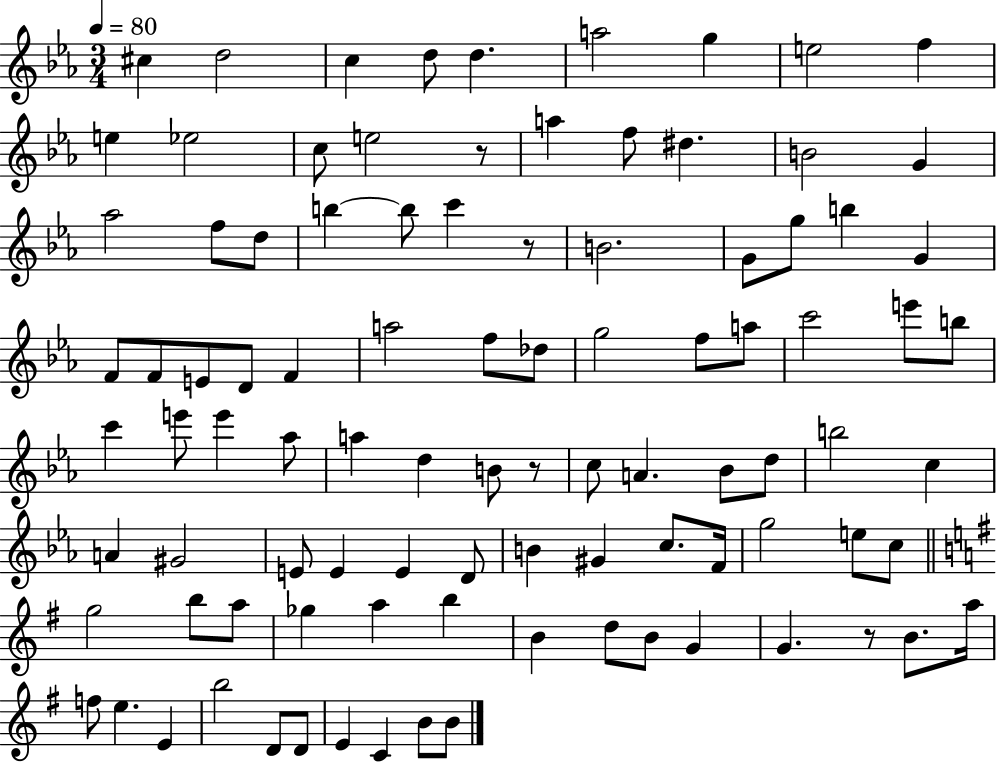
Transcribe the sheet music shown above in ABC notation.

X:1
T:
M:3/4
L:1/8
Q:1/4=80
K:Eb
^c2 d4 | c2 d d3 | =a4 g2 | =e4 f2 |
=e2 _e4 | c =e4 z | =a2 f ^d3 | =B4 G2 |
a4 f d | =b2- =b c'2 z | =B6 | G g =b2 G2 |
F F =E D F2 | =a4 f _d | g4 f =a | c'4 =e' =b |
c'2 =e' =e'2 a | =a2 d2 =B z | c =A3 B d | =b4 c2 |
=A2 ^G4 | =E =E2 =E2 D | =B2 ^G2 c3/2 F/2 | g4 =e c ||
K:Em
g4 b a | _g2 a2 b2 | B2 d B G2 | G3 z B3/2 a/2 |
=f e3 E2 | b4 D D | E2 C2 B B |]